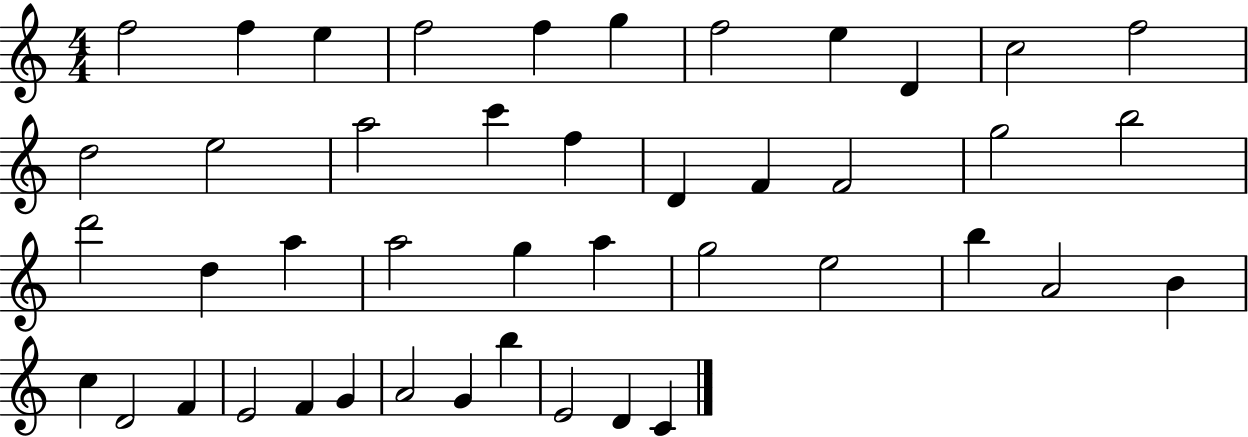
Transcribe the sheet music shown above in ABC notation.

X:1
T:
M:4/4
L:1/8
K:C
f4 f2 e2 | f4 f2 g2 | f4 e2 D2 | c4 f4 |
d4 e4 | a4 c'2 f2 | D2 F2 F4 | g4 b4 |
d'4 d2 a2 | a4 g2 a2 | g4 e4 | b2 A4 B2 |
c2 D4 F2 | E4 F2 G2 | A4 G2 b2 | E4 D2 C2 |]